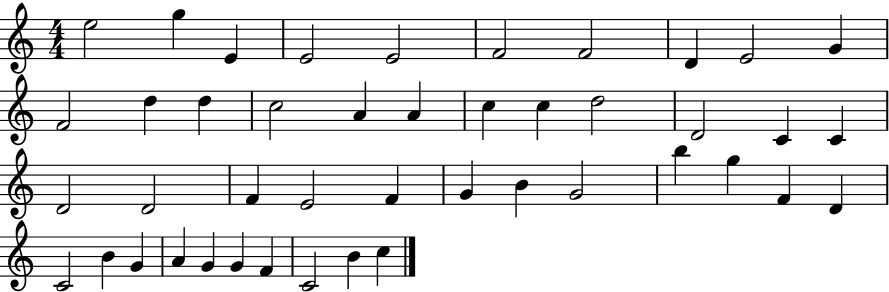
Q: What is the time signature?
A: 4/4